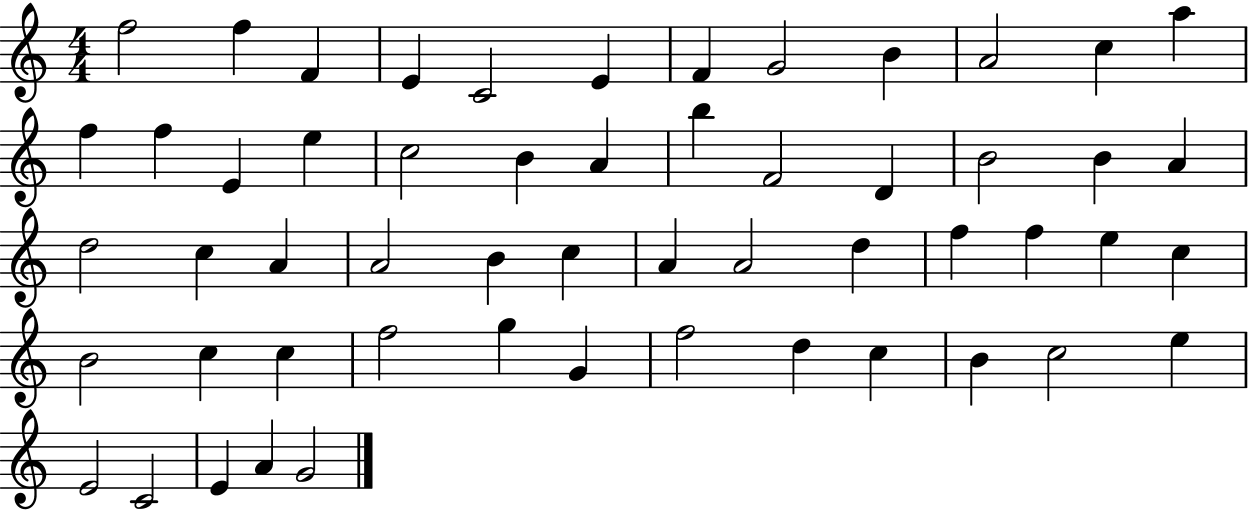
X:1
T:
M:4/4
L:1/8
K:C
f4 f2 F2 | E2 C4 E2 | F2 G4 B2 | A4 c2 a2 |
f2 f2 E2 e2 | c4 B2 A2 | b2 F4 D2 | B4 B2 A2 |
d4 c2 A2 | A4 B2 c2 | A2 A4 d2 | f2 f2 e2 c2 |
B4 c2 c2 | f4 g2 G2 | f4 d2 c2 | B2 c4 e2 |
E4 C4 | E2 A2 G4 |]